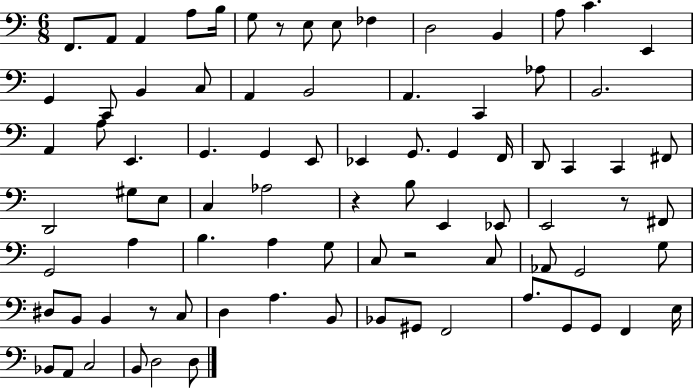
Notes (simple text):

F2/e. A2/e A2/q A3/e B3/s G3/e R/e E3/e E3/e Fb3/q D3/h B2/q A3/e C4/q. E2/q G2/q C2/e B2/q C3/e A2/q B2/h A2/q. C2/q Ab3/e B2/h. A2/q A3/e E2/q. G2/q. G2/q E2/e Eb2/q G2/e. G2/q F2/s D2/e C2/q C2/q F#2/e D2/h G#3/e E3/e C3/q Ab3/h R/q B3/e E2/q Eb2/e E2/h R/e F#2/e G2/h A3/q B3/q. A3/q G3/e C3/e R/h C3/e Ab2/e G2/h G3/e D#3/e B2/e B2/q R/e C3/e D3/q A3/q. B2/e Bb2/e G#2/e F2/h A3/e. G2/e G2/e F2/q E3/s Bb2/e A2/e C3/h B2/e D3/h D3/e